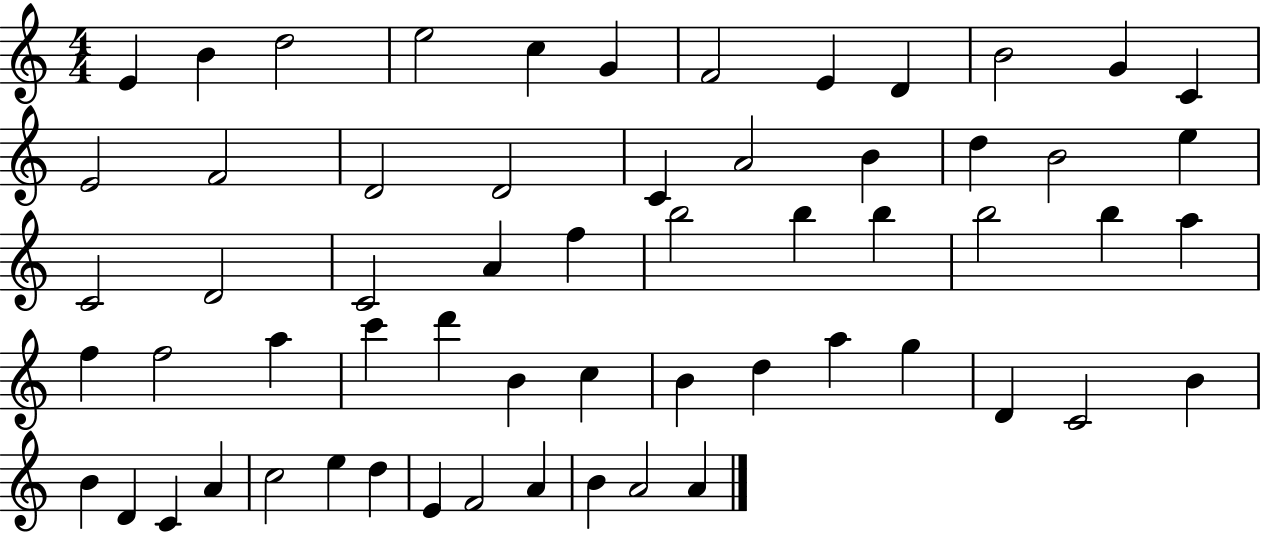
E4/q B4/q D5/h E5/h C5/q G4/q F4/h E4/q D4/q B4/h G4/q C4/q E4/h F4/h D4/h D4/h C4/q A4/h B4/q D5/q B4/h E5/q C4/h D4/h C4/h A4/q F5/q B5/h B5/q B5/q B5/h B5/q A5/q F5/q F5/h A5/q C6/q D6/q B4/q C5/q B4/q D5/q A5/q G5/q D4/q C4/h B4/q B4/q D4/q C4/q A4/q C5/h E5/q D5/q E4/q F4/h A4/q B4/q A4/h A4/q